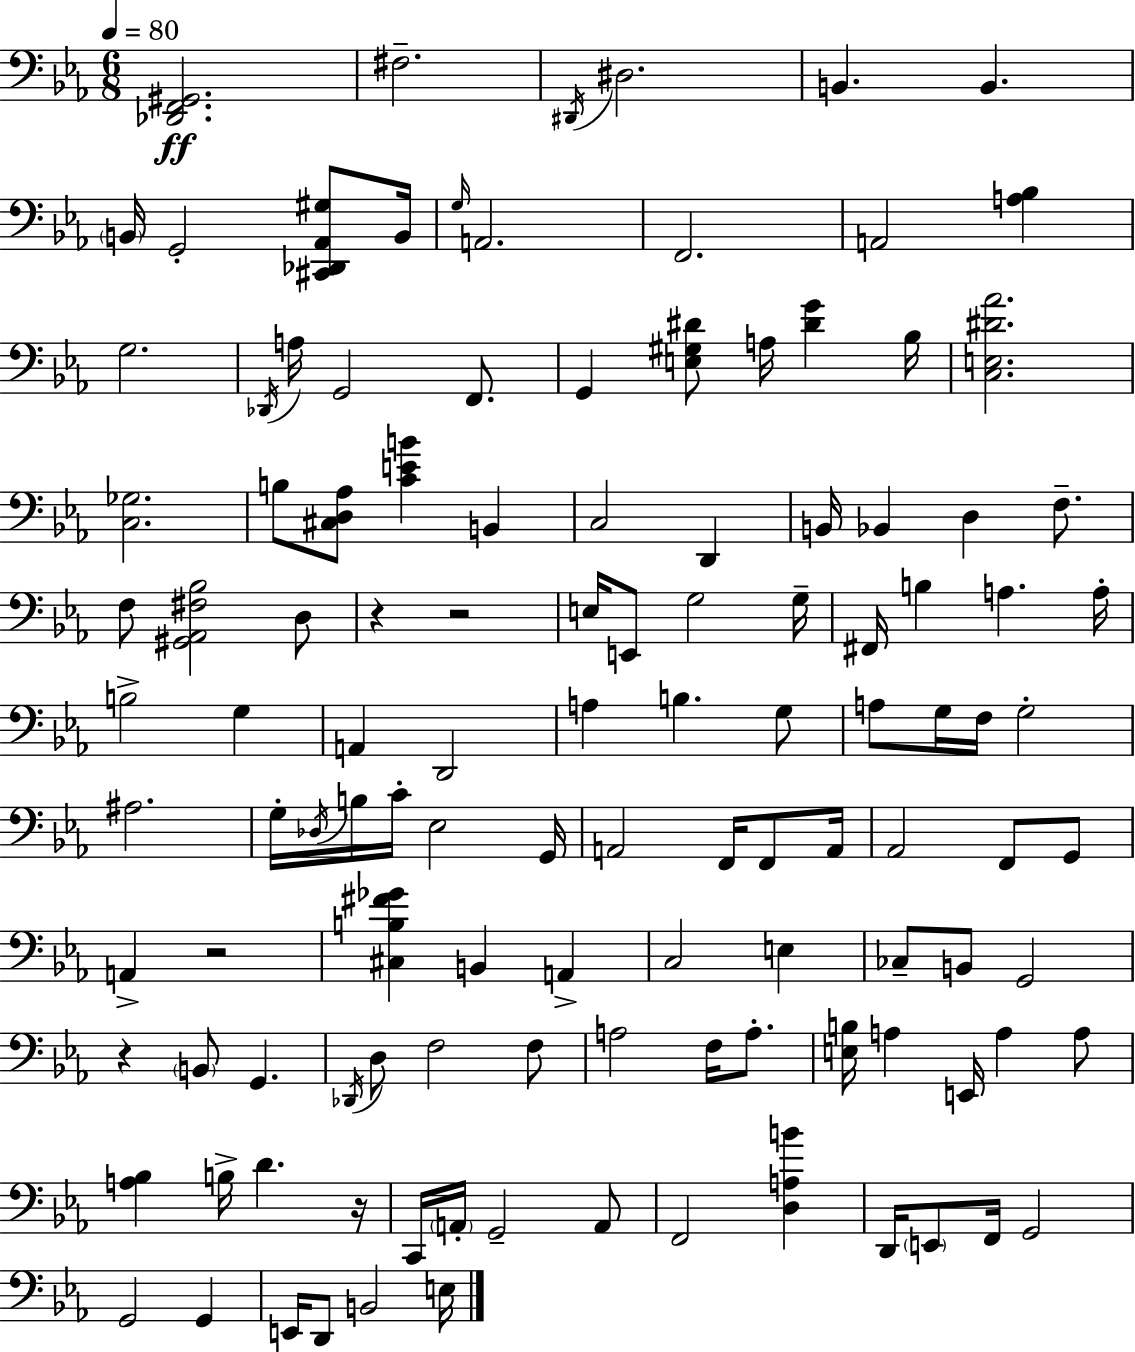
X:1
T:
M:6/8
L:1/8
Q:1/4=80
K:Eb clef=bass
!ff![_D,,F,,^G,,]6 | !tenuto!^F,6 | {/^D,,/2} ^D,6 | =B,,3 =B,,3 |
=B,,/2 .G,,4 [^C,,_D,,A,,^G,] =B,,/2 | {G,/2} =A,,6 | F,,6 | =A,,4 [=A,B,]2 |
G,6 | {/_D,,/2} =A,/2 G,,4 F,,3/2 | G,,2 [=E,^G,^D] =A,/2 [^D=G]2 B,/2 | [C,=E,^DA]6 |
[C,_G,]6 | =B, [^C,D,A,] [=C=E=B]2 =B,,2 | C,4 D,,2 | =B,,/2 _B,,2 D,2 !tenuto!F,3/2 |
F, [^G,,A,,^F,B,]4 D, | z2 z4 | =E,/2 =E,, G,4 !tenuto!G,/2 | ^F,,/2 =B,2 =A,3 .=A,/2 |
!accent!=B,4 G,2 | =A,,2 D,,4 | =A,2 =B,3 G, | =A, G,/2 F,/2 .G,4 |
^A,6 | .G,/2 {/_D,/2} =B,/2 .C/2 E,4 G,,/2 | =A,,4 F,,/2 F,, =A,,/2 | A,,4 F,, G,, |
!accent!=A,,2 z4 | [^C,=B,^F_G]2 =B,,2 !accent!=A,,2 | C,4 =E,2 | !tenuto!_C, =B,, G,,4 |
z2 =B,, G,,3 | {/_D,,/2} =D, F,4 F, | =A,4 F,/2 .=A,3/2 | [=E,=B,]/2 =A,2 =E,,/2 =A,2 =A, |
[=A,B,]2 !accent!=B,/2 D3 z/2 | C,,/2 .=A,,/2 !tenuto!G,,4 =A,, | F,,4 [D,=A,=B]2 | D,,/2 =E,, F,,/2 G,,4 |
G,,4 G,,2 | =E,,/2 D,, =B,,4 =E,/2 |]